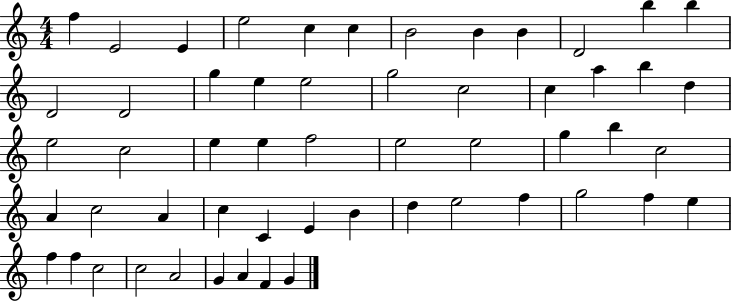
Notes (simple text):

F5/q E4/h E4/q E5/h C5/q C5/q B4/h B4/q B4/q D4/h B5/q B5/q D4/h D4/h G5/q E5/q E5/h G5/h C5/h C5/q A5/q B5/q D5/q E5/h C5/h E5/q E5/q F5/h E5/h E5/h G5/q B5/q C5/h A4/q C5/h A4/q C5/q C4/q E4/q B4/q D5/q E5/h F5/q G5/h F5/q E5/q F5/q F5/q C5/h C5/h A4/h G4/q A4/q F4/q G4/q